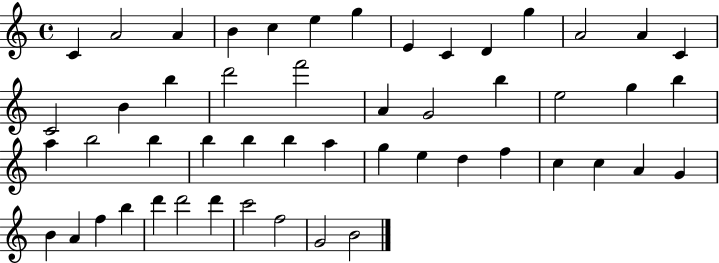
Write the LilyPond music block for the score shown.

{
  \clef treble
  \time 4/4
  \defaultTimeSignature
  \key c \major
  c'4 a'2 a'4 | b'4 c''4 e''4 g''4 | e'4 c'4 d'4 g''4 | a'2 a'4 c'4 | \break c'2 b'4 b''4 | d'''2 f'''2 | a'4 g'2 b''4 | e''2 g''4 b''4 | \break a''4 b''2 b''4 | b''4 b''4 b''4 a''4 | g''4 e''4 d''4 f''4 | c''4 c''4 a'4 g'4 | \break b'4 a'4 f''4 b''4 | d'''4 d'''2 d'''4 | c'''2 f''2 | g'2 b'2 | \break \bar "|."
}